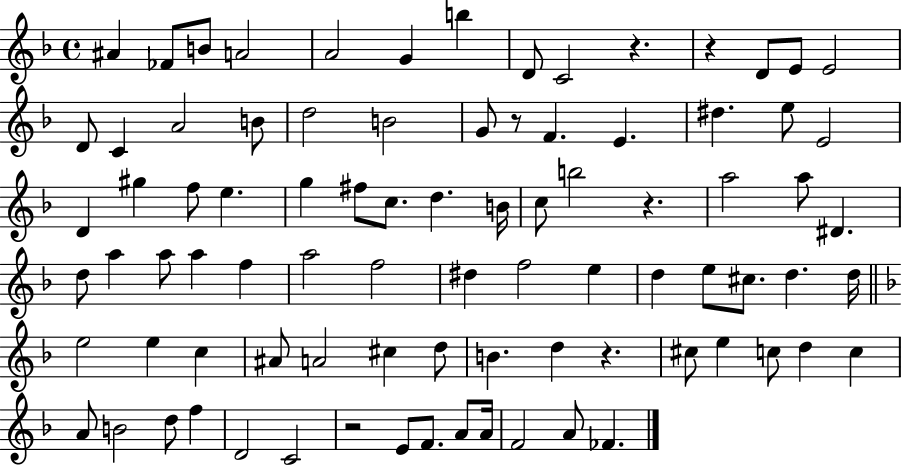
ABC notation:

X:1
T:
M:C
L:1/8
K:F
^A2 _F =B =A4 | A4 G2 =b2 | D C4 z3 | z2 D E E4 |
D C2 A4 =B | d4 =B4 | G z F3 E3 | ^d3 e E4 |
D2 ^g2 f e3 | g2 ^f c3/2 d3 =B/2 | c =b4 z3 | a4 a ^D3 |
d a2 a a2 f2 | a4 f4 | ^d2 f4 e2 | d2 e ^c3/2 d3 d/2 ||
K:F
e4 e2 c2 | ^A =A4 ^c2 d | =B3 d2 z3 | ^c e2 =c d2 =c2 |
A =B4 d f2 | D4 C4 | z4 E F3/2 A A/2 | F4 A _F3 |]